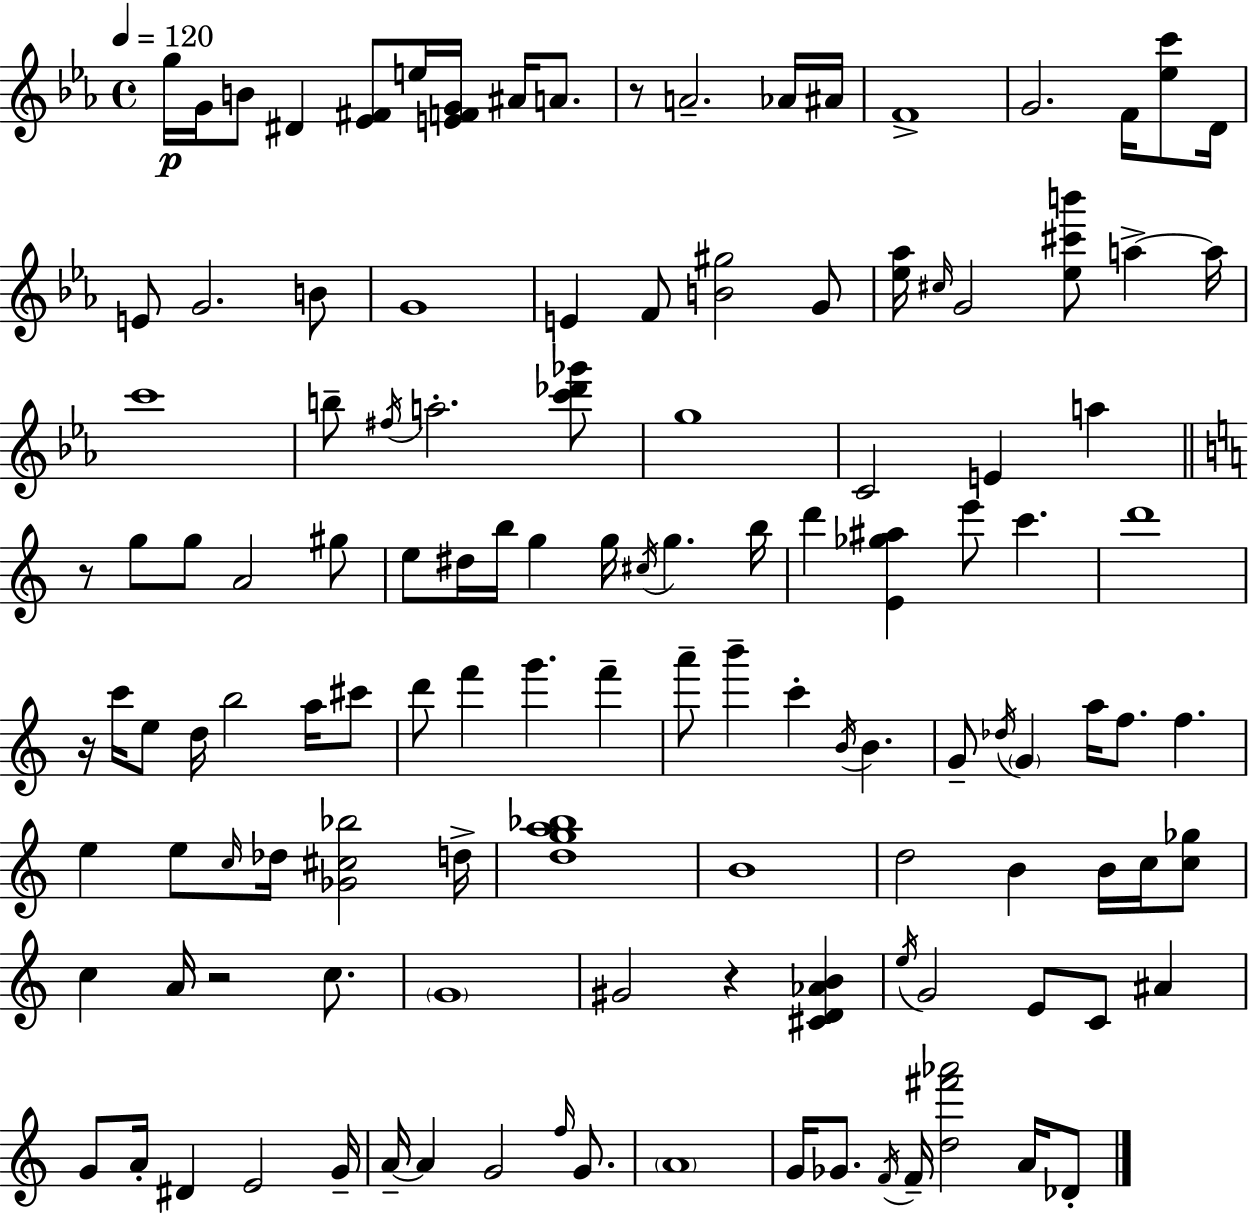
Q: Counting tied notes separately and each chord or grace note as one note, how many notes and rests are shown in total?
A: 125